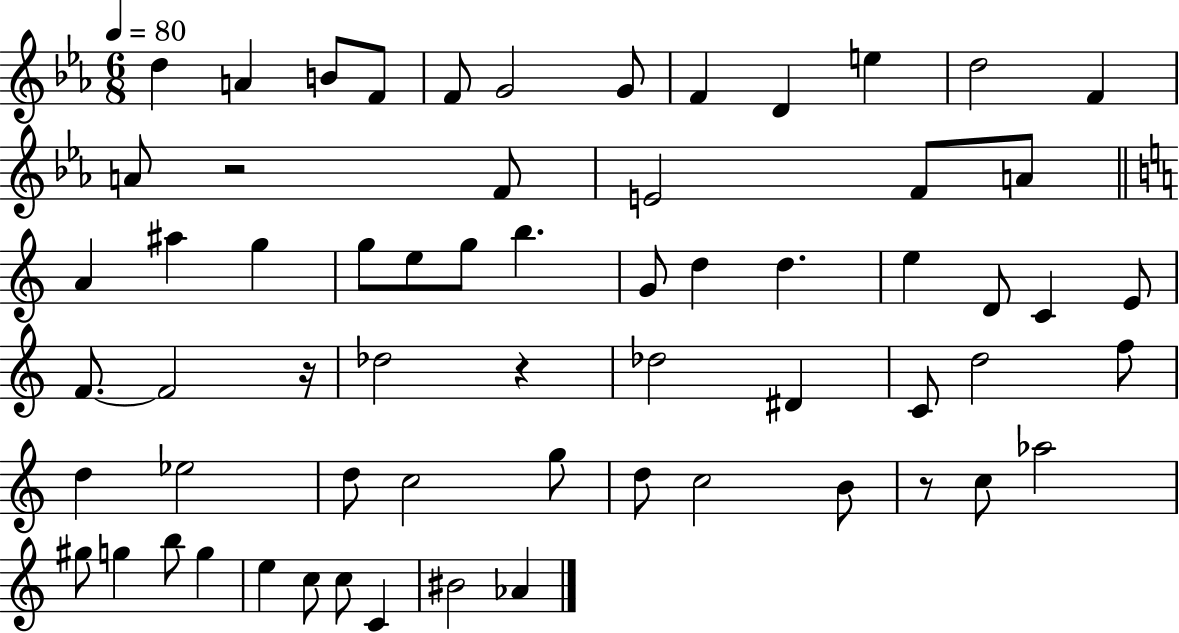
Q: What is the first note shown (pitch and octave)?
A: D5